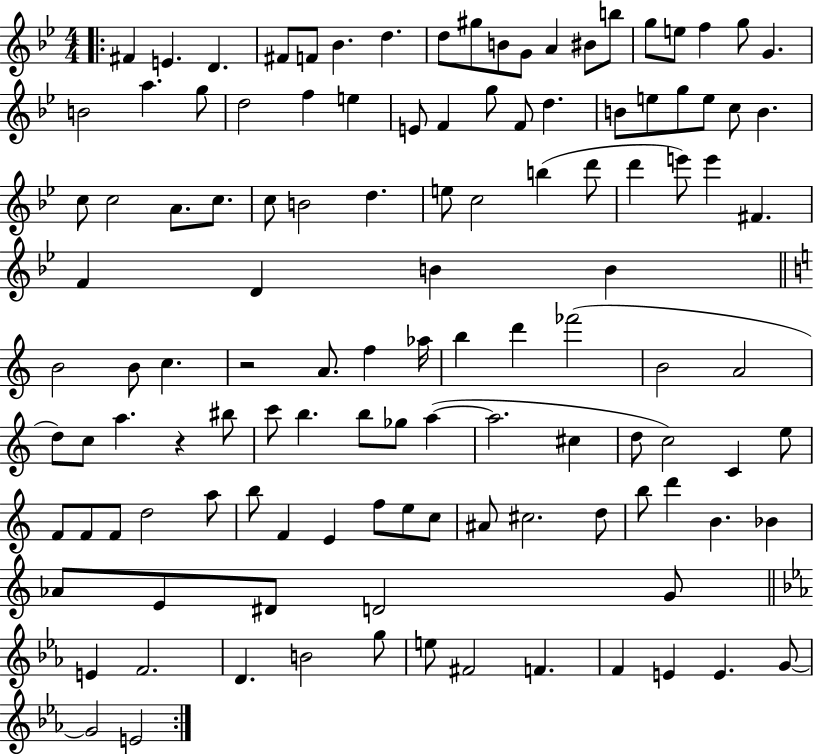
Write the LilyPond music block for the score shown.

{
  \clef treble
  \numericTimeSignature
  \time 4/4
  \key bes \major
  \repeat volta 2 { \bar ".|:" fis'4 e'4. d'4. | fis'8 f'8 bes'4. d''4. | d''8 gis''8 b'8 g'8 a'4 bis'8 b''8 | g''8 e''8 f''4 g''8 g'4. | \break b'2 a''4. g''8 | d''2 f''4 e''4 | e'8 f'4 g''8 f'8 d''4. | b'8 e''8 g''8 e''8 c''8 b'4. | \break c''8 c''2 a'8. c''8. | c''8 b'2 d''4. | e''8 c''2 b''4( d'''8 | d'''4 e'''8) e'''4 fis'4. | \break f'4 d'4 b'4 b'4 | \bar "||" \break \key a \minor b'2 b'8 c''4. | r2 a'8. f''4 aes''16 | b''4 d'''4 fes'''2( | b'2 a'2 | \break d''8) c''8 a''4. r4 bis''8 | c'''8 b''4. b''8 ges''8 a''4~( | a''2. cis''4 | d''8 c''2) c'4 e''8 | \break f'8 f'8 f'8 d''2 a''8 | b''8 f'4 e'4 f''8 e''8 c''8 | ais'8 cis''2. d''8 | b''8 d'''4 b'4. bes'4 | \break aes'8 e'8 dis'8 d'2 g'8 | \bar "||" \break \key c \minor e'4 f'2. | d'4. b'2 g''8 | e''8 fis'2 f'4. | f'4 e'4 e'4. g'8~ | \break g'2 e'2 | }
}